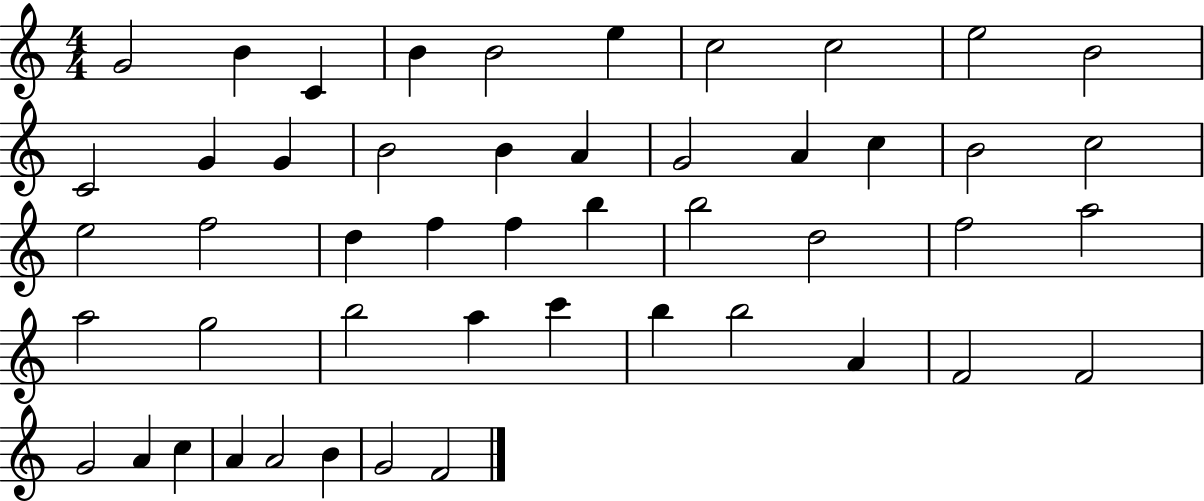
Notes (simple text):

G4/h B4/q C4/q B4/q B4/h E5/q C5/h C5/h E5/h B4/h C4/h G4/q G4/q B4/h B4/q A4/q G4/h A4/q C5/q B4/h C5/h E5/h F5/h D5/q F5/q F5/q B5/q B5/h D5/h F5/h A5/h A5/h G5/h B5/h A5/q C6/q B5/q B5/h A4/q F4/h F4/h G4/h A4/q C5/q A4/q A4/h B4/q G4/h F4/h